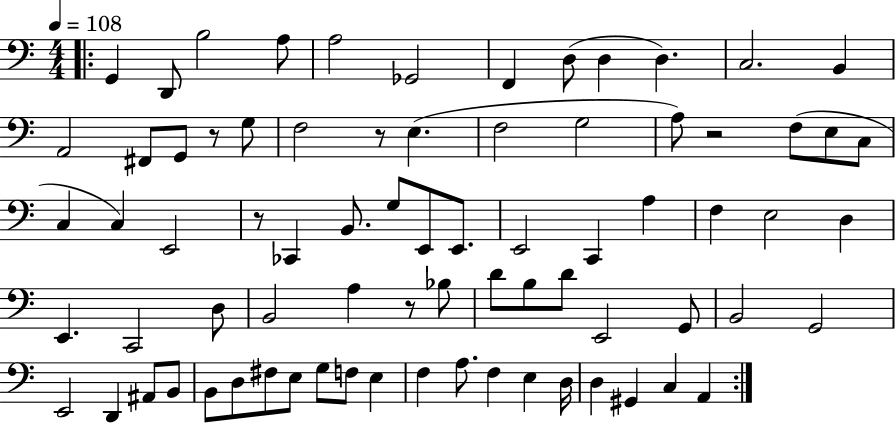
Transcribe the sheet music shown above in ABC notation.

X:1
T:
M:4/4
L:1/8
Q:1/4=108
K:C clef=bass
|: G,,2 D,, B,4 A, | A,4 _G,,4 | F,,2 (D, D,2 D,3) | C,6 B,,2 |
A,,4 ^F,, G,, z G, | F,4 z (E,3 | F,4 G,4 | A,) z4 (F, E, C, |
C,2 C,2) E,,4 | z _C,,2 B,,3/2 G, E,, E,,3/2 | E,,4 C,,2 A,2 | F,2 E,4 D,2 |
E,,3 C,,4 D, | B,,4 A,2 z _B, | D B, D E,,4 G,, | B,,4 G,,4 |
E,,4 D,,2 ^A,, B,, | B,, D, ^F, E, G, =F, E,2 | F,2 A,3/2 F,2 E,2 D,/2 | D,2 ^G,,2 C,2 A,,2 :|